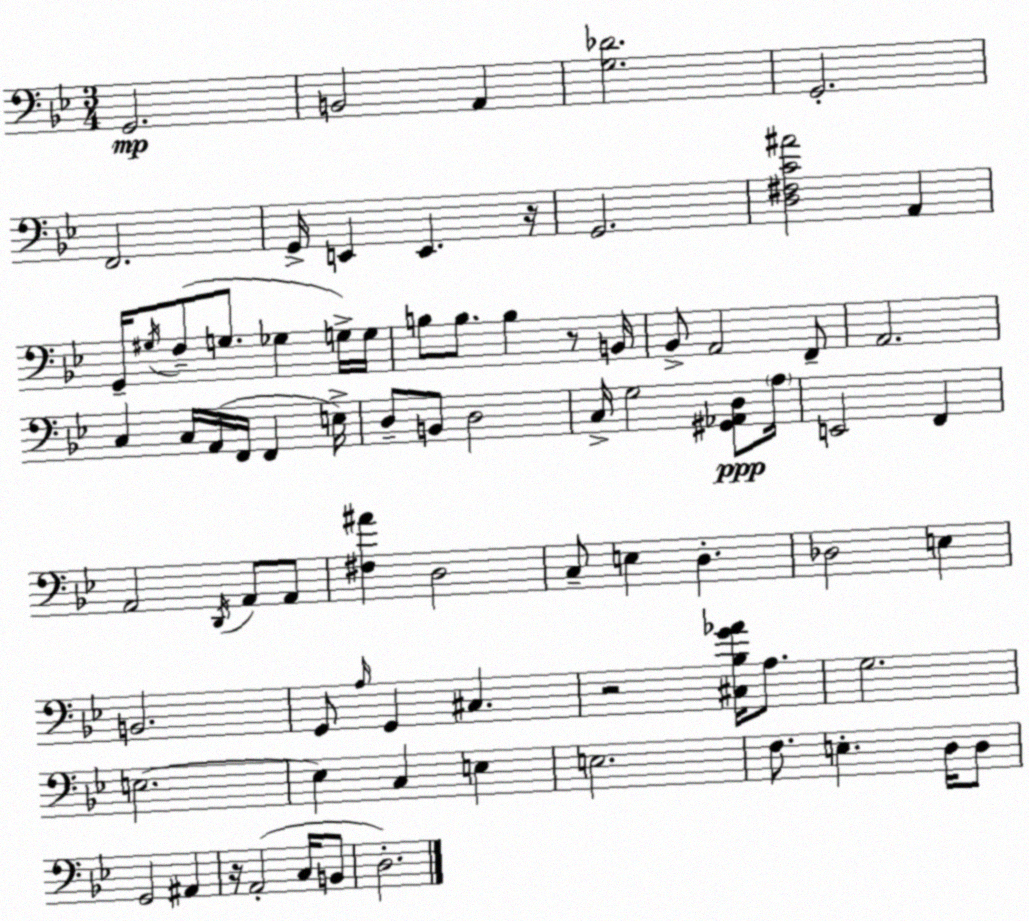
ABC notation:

X:1
T:
M:3/4
L:1/8
K:Gm clef=bass
!mp!G,,6 | =B,,4 A,,2 | [G,_D]6 | .G,,6 |
F,,6 | !accent!G,,/2 =E,,2 =E,,3 z/2 | G,,6 | [D,^F,C^A]4 =A,,2 |
!tenuto!G,,/2 {/^G,/2} (!tenuto!F, =G,3/2 _G,2 !accent!=G,/2) =G,/2 | =B, =B,3/2 =B,2 z =B,,/2 | !accent!B,, A,,4 !tenuto!F,, | A,,6 |
C,2 C,/2 (A,,/2 F,,/2 F,,2 !accent!=E,/2) | !tenuto!D, =B,, D,4 | !accent!C,/2 G,4 !ppp![^G,,_A,,D,] =A,/2 | =E,,4 F,,2 |
A,,4 {/D,,/2} A,, A,, | [^F,^A]2 D,4 | !tenuto!C, =E,2 .D,3 | _D,4 =E,2 |
=B,,6 | G,, {A,/2} G,,2 ^C,3 | z4 [^C,B,G_A]/2 =A,3/2 | G,6 |
=E,6- | =E,2 C,2 =E,2 | =E,6 | F,3/2 .=E,3 D,/2 D, |
G,,4 ^A,,2 | z/2 (.A,,4 C,/2 =B,, | .D,6) |]